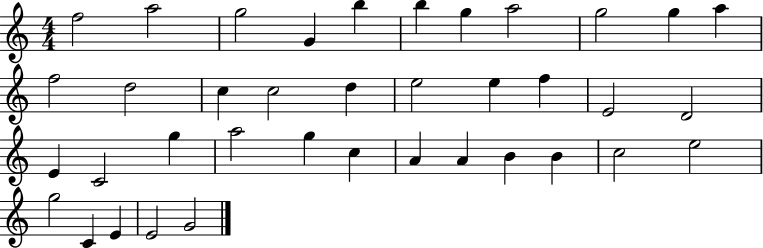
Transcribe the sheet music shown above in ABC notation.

X:1
T:
M:4/4
L:1/8
K:C
f4 a4 | g4 G2 b2 | b2 g2 a4 | g4 g2 a2 |
f4 d4 | c2 c4 d2 | e4 e2 f2 | E4 D4 |
E2 C4 g2 | a4 g2 c2 | A2 A2 B2 B2 | c4 e4 |
g4 C2 E2 | E4 G4 |]